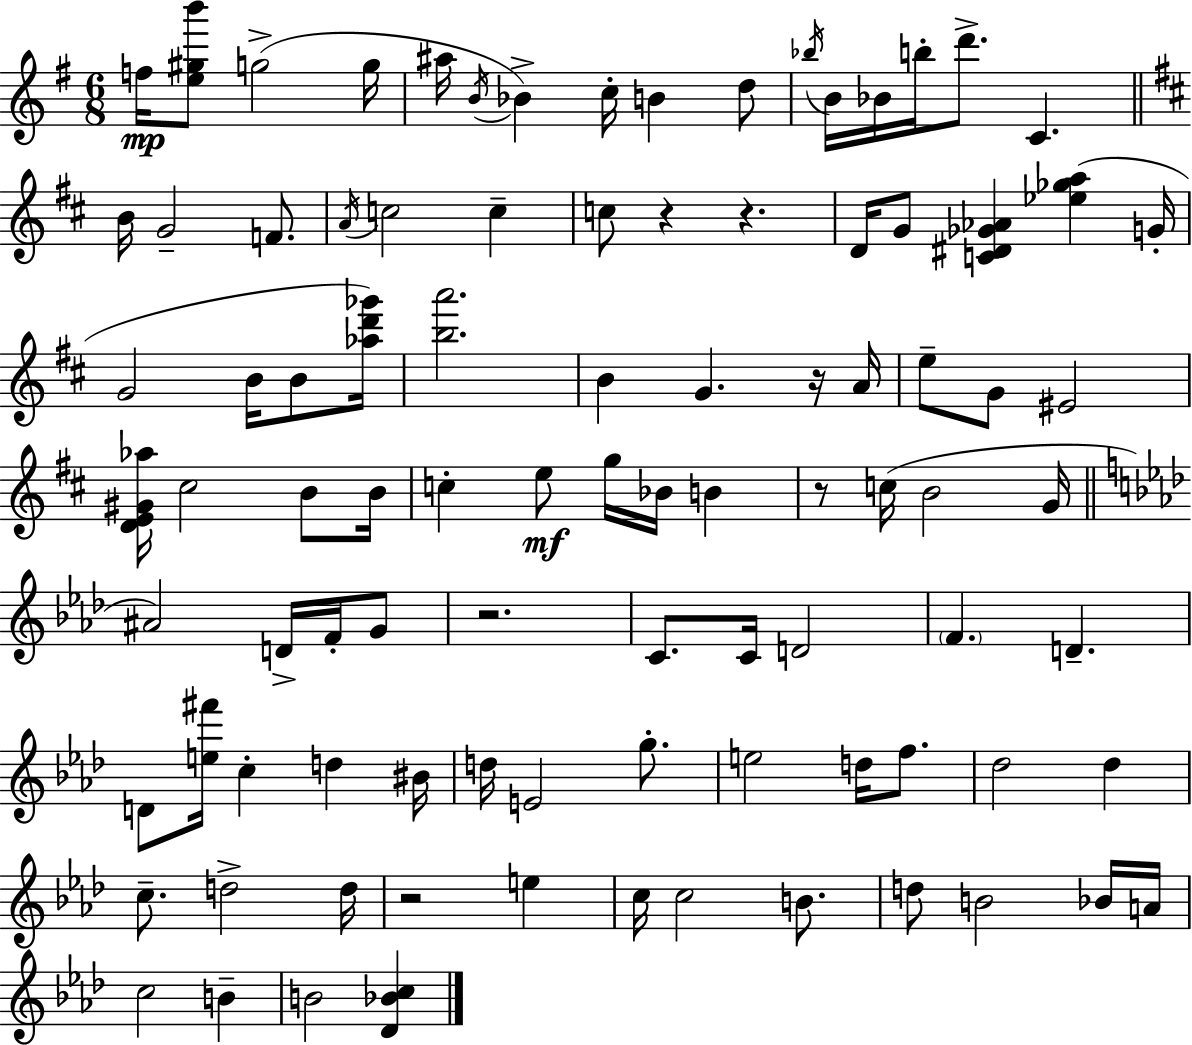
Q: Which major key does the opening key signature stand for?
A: G major